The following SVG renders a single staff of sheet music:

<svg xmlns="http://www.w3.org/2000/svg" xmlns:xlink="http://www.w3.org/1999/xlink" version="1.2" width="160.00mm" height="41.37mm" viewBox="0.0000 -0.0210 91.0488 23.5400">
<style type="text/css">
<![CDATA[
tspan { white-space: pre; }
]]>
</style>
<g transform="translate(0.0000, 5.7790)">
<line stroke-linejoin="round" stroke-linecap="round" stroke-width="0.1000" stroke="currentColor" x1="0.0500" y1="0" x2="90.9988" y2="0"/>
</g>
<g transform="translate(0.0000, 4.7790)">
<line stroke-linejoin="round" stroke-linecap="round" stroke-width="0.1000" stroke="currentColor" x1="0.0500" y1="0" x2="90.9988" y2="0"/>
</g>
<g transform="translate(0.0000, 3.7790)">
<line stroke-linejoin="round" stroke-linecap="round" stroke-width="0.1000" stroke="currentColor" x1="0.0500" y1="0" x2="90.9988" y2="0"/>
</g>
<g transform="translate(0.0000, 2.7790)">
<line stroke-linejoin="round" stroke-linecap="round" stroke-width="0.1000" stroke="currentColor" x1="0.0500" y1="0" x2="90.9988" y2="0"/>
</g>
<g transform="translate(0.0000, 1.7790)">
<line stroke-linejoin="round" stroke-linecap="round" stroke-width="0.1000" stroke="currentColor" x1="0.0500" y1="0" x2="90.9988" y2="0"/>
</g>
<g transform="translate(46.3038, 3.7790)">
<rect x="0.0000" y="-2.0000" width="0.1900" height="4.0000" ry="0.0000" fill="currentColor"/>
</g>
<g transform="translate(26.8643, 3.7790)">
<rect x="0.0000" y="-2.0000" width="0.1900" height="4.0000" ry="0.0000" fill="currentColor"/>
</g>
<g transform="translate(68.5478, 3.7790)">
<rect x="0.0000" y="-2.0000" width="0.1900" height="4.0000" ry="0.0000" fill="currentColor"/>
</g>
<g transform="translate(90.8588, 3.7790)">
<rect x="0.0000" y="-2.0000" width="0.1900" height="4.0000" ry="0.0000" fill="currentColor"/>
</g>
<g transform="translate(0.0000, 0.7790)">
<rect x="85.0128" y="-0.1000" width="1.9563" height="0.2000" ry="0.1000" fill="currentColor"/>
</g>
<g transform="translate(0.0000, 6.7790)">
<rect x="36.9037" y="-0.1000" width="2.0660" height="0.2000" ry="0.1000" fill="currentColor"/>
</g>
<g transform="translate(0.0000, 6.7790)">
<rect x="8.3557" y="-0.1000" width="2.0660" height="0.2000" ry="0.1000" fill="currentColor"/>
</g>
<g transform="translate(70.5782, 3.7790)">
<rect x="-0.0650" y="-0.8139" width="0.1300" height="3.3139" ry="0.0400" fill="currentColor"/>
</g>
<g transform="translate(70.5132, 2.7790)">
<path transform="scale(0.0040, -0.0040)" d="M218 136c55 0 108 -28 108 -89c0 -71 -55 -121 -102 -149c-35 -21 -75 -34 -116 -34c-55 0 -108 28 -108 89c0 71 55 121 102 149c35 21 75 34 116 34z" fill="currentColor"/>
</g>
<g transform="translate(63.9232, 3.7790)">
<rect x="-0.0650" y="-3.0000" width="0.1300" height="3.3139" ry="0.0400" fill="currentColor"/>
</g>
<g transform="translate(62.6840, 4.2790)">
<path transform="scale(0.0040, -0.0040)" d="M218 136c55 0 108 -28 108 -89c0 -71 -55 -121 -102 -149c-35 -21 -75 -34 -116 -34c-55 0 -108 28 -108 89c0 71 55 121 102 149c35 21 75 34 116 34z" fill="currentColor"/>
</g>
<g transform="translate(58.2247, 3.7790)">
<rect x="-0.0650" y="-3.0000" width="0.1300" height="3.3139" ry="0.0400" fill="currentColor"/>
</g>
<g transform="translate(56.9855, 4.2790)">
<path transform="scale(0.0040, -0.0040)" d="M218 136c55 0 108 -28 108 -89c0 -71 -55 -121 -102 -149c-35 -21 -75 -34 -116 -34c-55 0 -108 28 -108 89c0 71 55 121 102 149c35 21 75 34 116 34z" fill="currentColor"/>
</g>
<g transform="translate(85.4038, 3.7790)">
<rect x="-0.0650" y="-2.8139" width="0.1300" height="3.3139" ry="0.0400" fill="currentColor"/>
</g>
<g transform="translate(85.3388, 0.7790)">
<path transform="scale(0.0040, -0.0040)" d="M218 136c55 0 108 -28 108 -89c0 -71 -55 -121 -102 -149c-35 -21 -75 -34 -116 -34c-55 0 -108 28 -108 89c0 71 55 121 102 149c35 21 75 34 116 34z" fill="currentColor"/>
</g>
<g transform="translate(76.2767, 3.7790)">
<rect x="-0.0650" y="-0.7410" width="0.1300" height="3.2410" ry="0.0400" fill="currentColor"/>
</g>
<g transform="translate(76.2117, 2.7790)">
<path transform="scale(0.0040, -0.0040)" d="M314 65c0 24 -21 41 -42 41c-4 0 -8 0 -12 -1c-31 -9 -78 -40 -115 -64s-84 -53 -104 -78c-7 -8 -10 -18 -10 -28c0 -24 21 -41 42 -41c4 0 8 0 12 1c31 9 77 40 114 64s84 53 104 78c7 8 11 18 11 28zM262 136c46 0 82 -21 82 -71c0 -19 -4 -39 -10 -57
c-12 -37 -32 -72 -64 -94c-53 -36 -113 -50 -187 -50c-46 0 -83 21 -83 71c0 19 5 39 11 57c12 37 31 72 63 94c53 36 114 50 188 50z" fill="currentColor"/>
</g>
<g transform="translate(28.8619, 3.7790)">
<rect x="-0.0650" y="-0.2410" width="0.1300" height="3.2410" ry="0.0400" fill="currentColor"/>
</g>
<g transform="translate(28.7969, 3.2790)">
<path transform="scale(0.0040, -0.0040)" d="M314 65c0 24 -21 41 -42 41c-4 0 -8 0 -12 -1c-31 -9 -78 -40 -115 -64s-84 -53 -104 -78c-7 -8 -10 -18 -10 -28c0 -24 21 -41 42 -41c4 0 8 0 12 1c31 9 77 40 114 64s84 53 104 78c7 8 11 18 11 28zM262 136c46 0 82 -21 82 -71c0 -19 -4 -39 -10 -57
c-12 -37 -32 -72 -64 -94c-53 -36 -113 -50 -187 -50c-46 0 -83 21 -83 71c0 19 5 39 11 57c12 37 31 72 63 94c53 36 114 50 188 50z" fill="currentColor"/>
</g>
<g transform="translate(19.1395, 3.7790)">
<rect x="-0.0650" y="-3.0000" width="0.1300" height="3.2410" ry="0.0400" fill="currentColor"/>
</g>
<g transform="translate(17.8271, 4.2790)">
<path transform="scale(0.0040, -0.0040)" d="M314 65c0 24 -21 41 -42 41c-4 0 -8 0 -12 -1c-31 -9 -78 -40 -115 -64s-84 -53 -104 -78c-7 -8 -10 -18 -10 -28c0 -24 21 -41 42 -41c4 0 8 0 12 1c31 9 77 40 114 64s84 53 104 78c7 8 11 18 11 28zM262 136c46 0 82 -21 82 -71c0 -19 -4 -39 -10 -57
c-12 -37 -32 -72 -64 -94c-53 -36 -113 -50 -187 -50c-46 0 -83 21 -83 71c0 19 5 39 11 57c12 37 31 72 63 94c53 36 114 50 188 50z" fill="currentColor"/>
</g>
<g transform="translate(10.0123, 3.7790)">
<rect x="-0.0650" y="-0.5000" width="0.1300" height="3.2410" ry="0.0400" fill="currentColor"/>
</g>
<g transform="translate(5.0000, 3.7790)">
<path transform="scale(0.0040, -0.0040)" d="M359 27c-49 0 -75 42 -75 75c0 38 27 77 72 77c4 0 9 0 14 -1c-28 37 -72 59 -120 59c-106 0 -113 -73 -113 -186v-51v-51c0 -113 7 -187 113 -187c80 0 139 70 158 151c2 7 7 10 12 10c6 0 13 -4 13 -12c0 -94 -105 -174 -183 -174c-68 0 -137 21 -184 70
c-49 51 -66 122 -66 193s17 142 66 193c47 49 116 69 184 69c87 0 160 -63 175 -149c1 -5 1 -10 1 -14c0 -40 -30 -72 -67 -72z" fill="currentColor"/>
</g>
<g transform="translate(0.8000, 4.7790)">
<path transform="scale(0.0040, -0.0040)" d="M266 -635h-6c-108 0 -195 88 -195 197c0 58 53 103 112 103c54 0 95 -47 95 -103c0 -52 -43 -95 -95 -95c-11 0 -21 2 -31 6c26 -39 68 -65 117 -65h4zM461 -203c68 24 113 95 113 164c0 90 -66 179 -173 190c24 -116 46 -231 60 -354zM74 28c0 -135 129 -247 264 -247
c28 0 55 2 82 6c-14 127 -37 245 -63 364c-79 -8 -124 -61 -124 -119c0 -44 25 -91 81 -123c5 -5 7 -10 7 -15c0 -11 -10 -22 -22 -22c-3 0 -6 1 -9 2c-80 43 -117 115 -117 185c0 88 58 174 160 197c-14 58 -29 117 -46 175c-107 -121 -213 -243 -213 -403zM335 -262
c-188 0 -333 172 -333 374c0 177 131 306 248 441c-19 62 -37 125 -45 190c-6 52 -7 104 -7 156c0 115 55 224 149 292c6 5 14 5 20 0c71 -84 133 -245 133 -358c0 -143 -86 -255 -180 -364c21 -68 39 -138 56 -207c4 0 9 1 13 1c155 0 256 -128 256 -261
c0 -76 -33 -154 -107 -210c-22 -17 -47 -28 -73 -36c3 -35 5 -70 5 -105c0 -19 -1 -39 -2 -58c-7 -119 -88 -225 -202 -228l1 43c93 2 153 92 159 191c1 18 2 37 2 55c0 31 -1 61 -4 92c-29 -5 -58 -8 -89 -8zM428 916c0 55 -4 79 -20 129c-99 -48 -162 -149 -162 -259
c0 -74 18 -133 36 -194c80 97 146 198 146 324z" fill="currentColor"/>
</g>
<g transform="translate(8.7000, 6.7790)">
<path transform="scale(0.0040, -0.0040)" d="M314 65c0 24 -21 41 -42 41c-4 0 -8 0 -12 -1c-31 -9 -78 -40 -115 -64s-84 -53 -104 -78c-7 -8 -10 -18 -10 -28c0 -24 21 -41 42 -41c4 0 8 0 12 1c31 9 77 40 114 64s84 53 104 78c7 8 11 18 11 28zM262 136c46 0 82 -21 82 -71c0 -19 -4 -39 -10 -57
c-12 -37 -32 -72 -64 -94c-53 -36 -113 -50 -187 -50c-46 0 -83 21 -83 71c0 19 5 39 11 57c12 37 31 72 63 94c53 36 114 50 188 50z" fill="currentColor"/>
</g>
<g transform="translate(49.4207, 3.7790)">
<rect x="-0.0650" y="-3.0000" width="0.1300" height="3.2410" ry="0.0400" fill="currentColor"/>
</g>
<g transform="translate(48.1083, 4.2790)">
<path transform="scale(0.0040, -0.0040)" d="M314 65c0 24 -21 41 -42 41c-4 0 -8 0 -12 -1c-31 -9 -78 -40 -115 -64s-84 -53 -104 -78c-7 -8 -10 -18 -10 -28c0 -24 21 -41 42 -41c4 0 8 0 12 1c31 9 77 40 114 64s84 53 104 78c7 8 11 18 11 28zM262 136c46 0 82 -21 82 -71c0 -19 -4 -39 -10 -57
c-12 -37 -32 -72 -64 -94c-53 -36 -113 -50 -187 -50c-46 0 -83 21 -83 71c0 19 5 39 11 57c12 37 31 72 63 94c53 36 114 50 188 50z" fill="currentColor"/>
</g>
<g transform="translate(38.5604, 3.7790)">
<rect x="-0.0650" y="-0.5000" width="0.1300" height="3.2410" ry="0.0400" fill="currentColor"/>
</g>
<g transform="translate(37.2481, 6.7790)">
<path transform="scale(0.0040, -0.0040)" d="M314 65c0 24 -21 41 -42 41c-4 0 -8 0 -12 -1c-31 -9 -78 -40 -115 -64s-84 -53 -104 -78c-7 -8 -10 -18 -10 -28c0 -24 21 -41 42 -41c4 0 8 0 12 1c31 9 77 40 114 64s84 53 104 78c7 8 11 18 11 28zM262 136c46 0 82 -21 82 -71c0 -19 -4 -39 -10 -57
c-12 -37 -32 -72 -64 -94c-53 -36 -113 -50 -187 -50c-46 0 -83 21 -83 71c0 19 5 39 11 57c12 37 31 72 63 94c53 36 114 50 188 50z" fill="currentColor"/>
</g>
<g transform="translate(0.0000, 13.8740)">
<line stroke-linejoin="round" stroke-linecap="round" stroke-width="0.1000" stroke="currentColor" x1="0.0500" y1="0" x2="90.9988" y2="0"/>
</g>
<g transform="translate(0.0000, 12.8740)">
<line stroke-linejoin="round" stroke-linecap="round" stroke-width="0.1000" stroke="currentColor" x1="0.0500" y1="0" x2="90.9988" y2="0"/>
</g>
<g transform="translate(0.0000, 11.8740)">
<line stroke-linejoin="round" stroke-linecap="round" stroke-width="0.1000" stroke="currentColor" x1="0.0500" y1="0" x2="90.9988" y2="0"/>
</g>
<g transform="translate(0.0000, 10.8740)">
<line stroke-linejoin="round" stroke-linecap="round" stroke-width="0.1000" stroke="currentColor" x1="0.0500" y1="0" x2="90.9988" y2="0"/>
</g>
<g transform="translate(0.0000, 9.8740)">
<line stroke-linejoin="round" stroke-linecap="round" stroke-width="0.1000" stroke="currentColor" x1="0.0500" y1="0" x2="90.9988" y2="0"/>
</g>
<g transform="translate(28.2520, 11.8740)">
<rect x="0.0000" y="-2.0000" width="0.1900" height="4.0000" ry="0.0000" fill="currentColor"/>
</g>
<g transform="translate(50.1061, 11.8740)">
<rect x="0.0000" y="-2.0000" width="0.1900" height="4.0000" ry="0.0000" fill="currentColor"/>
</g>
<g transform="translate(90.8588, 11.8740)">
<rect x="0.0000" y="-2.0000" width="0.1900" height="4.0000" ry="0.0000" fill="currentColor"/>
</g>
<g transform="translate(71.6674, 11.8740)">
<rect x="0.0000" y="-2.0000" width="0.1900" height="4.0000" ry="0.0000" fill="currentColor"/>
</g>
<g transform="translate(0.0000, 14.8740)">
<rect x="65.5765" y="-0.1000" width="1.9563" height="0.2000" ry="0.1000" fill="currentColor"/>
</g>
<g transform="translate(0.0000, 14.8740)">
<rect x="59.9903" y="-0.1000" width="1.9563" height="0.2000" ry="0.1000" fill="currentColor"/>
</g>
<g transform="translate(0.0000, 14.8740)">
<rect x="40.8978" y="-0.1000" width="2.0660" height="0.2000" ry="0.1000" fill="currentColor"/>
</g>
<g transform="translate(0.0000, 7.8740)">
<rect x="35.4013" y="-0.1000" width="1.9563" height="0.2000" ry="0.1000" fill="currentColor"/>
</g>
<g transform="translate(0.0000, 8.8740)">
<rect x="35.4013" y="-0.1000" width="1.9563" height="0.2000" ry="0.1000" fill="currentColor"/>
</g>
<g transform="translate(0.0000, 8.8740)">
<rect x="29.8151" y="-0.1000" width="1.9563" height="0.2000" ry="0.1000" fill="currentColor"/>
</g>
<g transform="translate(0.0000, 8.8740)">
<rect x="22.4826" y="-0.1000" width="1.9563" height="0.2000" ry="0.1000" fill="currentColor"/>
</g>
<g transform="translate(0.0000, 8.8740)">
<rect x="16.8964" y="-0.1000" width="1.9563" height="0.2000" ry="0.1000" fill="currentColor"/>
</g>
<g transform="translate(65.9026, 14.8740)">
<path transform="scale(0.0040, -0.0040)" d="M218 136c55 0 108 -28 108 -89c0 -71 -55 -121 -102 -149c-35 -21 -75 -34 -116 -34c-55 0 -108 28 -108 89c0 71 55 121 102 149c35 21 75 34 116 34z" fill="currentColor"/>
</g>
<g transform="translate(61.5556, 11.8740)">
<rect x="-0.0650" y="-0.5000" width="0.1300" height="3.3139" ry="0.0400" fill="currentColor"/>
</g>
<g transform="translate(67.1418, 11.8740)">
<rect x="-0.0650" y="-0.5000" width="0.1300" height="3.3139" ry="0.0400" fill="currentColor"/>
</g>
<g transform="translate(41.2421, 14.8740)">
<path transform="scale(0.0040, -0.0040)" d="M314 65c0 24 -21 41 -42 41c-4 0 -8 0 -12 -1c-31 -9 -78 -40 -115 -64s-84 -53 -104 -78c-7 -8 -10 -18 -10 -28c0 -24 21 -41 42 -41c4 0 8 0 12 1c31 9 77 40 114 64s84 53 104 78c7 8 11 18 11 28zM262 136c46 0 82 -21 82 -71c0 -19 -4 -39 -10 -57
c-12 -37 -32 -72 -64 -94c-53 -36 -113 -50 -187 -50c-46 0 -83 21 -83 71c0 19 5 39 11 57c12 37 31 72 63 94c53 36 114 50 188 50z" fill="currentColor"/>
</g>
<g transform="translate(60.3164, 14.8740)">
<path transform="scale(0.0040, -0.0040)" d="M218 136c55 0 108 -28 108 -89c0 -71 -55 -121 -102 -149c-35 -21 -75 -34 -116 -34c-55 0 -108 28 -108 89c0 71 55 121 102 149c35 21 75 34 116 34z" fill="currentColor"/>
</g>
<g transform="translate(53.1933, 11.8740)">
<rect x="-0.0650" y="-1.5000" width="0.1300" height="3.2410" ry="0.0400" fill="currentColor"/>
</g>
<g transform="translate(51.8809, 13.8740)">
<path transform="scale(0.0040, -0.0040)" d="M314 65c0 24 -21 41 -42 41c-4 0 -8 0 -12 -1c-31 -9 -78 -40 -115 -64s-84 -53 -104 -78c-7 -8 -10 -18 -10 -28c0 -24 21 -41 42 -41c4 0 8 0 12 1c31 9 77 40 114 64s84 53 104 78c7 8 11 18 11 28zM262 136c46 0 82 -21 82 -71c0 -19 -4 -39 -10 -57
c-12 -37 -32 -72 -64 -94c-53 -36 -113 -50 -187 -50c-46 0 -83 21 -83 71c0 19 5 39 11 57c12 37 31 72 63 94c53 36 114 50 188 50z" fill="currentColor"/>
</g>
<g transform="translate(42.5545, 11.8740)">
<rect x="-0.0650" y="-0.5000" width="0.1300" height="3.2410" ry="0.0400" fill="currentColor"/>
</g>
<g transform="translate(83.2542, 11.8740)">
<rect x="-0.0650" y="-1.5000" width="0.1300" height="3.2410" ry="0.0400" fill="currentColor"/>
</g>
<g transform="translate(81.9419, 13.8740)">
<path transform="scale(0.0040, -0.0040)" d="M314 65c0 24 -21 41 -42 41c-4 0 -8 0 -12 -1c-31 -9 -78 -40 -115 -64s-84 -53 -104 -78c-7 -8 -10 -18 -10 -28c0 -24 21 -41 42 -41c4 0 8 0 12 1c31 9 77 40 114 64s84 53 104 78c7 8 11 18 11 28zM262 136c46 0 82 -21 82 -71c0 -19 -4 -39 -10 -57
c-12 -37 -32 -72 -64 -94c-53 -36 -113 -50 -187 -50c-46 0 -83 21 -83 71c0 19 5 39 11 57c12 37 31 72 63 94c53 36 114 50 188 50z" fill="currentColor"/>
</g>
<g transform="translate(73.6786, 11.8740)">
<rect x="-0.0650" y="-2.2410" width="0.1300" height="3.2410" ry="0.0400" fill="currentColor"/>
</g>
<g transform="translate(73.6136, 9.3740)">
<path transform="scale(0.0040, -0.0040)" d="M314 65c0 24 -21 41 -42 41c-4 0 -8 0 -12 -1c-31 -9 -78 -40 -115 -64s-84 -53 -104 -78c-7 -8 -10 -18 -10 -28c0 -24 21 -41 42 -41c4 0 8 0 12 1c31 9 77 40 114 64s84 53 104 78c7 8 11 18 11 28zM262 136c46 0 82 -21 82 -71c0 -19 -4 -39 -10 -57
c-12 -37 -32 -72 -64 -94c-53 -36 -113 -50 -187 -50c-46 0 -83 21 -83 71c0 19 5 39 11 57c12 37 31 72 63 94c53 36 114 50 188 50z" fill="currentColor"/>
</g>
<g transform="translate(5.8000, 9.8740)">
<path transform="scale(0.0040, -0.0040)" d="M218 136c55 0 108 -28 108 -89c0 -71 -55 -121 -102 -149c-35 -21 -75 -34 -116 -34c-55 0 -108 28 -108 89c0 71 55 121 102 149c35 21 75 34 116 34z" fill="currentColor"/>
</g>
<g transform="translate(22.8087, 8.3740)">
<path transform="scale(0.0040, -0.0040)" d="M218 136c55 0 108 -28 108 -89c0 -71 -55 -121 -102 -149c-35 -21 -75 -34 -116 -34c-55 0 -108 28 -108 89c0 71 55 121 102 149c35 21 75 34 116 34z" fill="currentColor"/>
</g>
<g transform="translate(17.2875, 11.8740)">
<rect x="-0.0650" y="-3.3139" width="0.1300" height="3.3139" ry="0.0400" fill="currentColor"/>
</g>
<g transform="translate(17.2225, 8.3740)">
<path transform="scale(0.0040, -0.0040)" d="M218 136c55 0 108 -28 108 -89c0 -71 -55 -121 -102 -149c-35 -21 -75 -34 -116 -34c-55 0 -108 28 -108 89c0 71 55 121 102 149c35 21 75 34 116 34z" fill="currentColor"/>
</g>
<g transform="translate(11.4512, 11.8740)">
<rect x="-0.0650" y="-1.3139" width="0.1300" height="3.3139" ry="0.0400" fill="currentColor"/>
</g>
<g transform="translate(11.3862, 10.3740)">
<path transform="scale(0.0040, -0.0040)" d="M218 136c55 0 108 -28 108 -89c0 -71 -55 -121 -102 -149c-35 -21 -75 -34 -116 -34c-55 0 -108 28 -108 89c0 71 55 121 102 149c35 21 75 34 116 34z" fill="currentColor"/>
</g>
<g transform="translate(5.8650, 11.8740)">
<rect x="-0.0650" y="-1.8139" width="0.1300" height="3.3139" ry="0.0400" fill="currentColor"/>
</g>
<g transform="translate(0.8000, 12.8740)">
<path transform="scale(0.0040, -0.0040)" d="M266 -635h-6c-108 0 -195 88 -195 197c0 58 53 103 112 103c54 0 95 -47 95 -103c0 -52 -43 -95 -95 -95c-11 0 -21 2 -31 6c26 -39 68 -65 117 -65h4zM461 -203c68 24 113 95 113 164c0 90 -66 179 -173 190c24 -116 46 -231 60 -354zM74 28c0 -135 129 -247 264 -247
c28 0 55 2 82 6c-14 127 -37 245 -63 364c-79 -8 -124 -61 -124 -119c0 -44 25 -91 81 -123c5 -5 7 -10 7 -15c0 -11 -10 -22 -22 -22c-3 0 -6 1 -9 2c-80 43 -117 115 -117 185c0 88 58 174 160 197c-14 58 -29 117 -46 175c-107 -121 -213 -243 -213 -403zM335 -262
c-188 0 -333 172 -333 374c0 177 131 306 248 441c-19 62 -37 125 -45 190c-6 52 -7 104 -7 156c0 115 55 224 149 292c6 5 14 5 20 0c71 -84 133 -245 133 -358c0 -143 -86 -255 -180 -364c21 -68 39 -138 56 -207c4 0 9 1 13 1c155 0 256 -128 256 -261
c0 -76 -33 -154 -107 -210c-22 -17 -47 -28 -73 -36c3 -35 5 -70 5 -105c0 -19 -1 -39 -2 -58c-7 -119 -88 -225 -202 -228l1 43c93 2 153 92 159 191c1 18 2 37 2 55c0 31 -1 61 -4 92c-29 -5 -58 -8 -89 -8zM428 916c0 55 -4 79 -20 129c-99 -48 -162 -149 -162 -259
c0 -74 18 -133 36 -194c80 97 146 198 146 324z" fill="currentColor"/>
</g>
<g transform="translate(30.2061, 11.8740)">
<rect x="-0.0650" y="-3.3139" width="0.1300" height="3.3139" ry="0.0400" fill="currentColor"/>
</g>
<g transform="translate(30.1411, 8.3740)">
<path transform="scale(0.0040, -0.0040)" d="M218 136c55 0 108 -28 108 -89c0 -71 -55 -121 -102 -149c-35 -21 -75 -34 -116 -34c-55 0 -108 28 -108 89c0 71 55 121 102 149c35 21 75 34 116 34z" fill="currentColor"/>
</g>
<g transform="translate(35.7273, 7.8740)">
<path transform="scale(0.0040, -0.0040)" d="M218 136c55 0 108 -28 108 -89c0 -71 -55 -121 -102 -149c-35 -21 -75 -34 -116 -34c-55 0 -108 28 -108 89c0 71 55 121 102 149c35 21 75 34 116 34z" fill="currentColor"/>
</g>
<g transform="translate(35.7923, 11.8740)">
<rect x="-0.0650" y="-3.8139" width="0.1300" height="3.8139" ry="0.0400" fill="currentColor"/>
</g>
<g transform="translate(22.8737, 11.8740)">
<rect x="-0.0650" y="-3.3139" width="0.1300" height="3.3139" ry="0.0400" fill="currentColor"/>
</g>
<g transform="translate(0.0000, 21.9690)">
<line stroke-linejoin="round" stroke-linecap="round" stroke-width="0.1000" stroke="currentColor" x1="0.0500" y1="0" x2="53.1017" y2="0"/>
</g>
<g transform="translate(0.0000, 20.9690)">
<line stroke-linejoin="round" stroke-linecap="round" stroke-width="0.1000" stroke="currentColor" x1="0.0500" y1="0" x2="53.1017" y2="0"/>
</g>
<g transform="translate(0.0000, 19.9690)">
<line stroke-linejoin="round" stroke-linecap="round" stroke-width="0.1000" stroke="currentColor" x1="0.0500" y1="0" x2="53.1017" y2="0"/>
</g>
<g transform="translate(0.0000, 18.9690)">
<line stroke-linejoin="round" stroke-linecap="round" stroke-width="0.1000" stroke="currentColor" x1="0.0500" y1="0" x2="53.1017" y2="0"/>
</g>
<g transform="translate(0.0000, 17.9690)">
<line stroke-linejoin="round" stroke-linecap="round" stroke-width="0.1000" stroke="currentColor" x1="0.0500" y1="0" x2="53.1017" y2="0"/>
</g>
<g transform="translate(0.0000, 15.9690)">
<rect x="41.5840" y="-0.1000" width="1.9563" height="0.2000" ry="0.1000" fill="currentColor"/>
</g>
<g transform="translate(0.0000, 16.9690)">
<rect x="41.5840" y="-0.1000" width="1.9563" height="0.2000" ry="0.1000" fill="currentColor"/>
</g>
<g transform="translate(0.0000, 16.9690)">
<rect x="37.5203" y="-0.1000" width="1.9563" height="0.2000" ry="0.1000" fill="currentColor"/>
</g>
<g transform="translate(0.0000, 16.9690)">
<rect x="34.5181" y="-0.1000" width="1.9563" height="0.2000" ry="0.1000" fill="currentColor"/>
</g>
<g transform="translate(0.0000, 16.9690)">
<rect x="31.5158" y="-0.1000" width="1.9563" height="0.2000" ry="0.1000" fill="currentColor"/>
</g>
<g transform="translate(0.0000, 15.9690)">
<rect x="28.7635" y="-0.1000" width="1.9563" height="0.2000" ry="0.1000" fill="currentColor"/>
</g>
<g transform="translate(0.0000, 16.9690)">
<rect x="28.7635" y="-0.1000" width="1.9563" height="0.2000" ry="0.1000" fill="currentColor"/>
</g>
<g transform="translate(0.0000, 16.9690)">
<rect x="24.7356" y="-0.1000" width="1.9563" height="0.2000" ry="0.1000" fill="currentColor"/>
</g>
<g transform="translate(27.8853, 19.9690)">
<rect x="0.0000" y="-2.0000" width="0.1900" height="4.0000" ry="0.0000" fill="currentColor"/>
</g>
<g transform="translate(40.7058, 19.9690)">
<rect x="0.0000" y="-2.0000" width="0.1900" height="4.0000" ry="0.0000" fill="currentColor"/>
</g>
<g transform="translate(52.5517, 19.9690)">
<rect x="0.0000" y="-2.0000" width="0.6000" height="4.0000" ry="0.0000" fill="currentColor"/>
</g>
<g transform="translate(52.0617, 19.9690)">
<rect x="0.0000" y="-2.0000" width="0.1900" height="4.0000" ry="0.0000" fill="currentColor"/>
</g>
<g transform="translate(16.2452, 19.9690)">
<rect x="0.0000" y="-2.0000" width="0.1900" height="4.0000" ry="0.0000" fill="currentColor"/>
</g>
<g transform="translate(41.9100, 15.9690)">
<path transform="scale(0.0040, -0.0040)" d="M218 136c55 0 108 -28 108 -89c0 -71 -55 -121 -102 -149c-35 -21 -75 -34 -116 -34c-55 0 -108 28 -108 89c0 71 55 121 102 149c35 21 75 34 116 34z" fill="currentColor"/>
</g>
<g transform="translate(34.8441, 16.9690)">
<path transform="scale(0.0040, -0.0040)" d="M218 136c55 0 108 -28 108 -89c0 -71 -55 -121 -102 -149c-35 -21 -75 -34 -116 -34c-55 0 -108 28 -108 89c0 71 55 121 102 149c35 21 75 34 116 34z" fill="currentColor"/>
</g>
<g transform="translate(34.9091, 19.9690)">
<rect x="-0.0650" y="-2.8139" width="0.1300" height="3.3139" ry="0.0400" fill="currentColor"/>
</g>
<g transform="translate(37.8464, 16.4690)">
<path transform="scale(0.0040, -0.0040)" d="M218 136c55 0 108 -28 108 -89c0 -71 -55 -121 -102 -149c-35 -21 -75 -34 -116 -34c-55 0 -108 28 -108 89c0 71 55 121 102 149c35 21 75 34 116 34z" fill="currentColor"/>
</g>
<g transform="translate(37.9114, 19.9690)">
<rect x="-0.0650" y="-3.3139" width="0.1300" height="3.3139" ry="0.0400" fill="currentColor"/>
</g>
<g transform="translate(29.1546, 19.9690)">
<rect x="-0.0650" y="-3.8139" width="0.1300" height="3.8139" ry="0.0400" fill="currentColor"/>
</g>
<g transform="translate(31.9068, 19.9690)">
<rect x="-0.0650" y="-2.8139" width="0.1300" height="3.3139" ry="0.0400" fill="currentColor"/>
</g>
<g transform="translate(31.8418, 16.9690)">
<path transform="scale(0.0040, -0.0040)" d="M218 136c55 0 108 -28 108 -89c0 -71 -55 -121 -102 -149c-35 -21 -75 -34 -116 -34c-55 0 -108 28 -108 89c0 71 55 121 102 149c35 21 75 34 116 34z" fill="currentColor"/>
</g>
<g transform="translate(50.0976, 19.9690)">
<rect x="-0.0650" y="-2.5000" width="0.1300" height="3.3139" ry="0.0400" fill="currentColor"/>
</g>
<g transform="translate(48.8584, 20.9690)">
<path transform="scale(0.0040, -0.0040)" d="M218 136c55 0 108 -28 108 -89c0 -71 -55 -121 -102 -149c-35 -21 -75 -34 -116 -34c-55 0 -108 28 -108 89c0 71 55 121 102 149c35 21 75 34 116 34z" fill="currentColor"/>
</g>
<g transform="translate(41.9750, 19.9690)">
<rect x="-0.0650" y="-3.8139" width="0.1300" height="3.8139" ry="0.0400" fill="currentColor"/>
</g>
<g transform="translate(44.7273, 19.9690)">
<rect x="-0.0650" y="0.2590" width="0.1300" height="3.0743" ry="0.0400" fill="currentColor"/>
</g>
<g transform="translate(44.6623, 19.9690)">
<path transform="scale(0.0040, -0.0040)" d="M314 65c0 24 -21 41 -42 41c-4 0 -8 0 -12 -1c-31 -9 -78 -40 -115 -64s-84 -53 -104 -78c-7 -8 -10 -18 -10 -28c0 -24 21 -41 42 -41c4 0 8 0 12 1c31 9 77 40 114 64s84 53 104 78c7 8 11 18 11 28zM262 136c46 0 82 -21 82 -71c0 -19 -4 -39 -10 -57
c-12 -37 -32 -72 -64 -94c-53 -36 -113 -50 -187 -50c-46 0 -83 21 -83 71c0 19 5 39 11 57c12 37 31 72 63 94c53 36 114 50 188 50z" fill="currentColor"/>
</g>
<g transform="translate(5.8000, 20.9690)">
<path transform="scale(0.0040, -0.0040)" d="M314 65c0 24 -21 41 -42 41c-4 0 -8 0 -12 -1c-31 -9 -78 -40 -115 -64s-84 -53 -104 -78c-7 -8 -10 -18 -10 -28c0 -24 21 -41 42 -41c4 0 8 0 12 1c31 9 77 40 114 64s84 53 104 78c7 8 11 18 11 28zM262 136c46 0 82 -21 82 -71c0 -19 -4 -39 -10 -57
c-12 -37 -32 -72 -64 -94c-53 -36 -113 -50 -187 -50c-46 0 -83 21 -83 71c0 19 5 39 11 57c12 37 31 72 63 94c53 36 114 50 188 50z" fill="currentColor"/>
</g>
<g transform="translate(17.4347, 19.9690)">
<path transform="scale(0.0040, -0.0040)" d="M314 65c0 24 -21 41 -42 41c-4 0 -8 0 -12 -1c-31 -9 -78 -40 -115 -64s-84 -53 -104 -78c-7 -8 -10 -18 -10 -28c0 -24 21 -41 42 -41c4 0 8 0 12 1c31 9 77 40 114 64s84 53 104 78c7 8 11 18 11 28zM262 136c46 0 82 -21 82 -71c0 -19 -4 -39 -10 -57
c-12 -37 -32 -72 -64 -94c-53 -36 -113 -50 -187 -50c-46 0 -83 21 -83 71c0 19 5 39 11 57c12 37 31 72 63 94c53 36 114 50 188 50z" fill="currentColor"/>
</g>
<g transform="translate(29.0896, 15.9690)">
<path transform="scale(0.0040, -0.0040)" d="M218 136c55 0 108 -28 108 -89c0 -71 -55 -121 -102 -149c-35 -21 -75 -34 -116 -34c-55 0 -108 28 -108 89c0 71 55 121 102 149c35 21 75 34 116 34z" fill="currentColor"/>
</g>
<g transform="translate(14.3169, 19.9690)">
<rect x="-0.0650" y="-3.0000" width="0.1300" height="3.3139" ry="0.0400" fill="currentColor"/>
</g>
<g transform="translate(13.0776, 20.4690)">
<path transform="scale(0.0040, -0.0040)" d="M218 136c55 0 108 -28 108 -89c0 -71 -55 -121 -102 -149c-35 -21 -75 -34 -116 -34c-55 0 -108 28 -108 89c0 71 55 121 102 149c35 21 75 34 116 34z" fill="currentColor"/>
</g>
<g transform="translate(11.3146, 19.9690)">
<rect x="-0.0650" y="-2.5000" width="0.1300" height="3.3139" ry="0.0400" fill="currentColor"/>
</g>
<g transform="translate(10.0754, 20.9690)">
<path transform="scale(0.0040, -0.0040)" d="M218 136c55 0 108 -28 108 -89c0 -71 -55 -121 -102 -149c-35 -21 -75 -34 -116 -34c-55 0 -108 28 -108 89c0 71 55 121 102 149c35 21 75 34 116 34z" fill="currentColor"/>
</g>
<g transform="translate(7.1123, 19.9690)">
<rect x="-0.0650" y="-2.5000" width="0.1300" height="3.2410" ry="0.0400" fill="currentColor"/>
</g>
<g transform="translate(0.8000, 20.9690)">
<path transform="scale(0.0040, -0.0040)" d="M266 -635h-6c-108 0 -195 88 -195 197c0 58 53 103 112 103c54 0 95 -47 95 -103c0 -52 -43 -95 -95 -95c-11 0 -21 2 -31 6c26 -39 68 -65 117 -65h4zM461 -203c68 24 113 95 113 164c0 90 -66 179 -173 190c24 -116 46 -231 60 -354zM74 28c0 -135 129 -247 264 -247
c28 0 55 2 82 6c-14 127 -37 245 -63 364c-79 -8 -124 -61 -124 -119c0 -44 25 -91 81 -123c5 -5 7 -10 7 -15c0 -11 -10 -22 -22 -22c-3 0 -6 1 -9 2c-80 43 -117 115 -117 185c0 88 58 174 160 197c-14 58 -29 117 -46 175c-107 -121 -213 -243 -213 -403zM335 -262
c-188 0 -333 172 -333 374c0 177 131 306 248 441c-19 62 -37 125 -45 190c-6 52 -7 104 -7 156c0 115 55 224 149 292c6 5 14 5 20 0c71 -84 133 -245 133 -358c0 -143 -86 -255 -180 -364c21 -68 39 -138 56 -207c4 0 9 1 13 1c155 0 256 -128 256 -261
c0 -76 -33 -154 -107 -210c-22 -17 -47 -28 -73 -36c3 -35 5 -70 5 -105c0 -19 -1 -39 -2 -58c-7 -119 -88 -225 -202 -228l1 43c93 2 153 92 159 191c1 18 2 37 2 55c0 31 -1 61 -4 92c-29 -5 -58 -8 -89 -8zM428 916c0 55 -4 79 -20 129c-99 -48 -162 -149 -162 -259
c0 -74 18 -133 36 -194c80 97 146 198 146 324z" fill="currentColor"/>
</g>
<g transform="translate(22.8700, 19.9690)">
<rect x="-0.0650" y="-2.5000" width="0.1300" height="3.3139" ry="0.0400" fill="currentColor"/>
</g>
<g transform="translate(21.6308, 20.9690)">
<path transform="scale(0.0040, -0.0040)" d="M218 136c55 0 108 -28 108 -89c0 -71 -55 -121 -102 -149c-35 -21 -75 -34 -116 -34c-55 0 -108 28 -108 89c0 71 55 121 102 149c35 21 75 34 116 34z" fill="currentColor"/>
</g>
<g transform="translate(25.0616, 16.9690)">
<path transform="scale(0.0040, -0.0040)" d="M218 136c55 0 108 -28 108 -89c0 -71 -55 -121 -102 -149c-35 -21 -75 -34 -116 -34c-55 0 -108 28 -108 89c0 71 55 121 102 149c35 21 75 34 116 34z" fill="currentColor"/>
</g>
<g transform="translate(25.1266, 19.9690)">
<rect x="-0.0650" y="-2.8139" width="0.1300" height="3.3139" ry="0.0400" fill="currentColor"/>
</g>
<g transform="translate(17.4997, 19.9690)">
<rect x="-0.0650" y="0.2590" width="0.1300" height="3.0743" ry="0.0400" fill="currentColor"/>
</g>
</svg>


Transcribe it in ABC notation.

X:1
T:
M:C
L:1/8
K:C
C4 A4 | c4 C4 | A4 A2 A2 | d2 d4 a2 |
f2 e2 b2 b2 | b2 c'2 C4 | E4 C2 C2 | g4 E4 |
G4 G2 A2 | B4 G2 a2 | c'2 a2 a2 b2 | c'2 B4 G2 |]